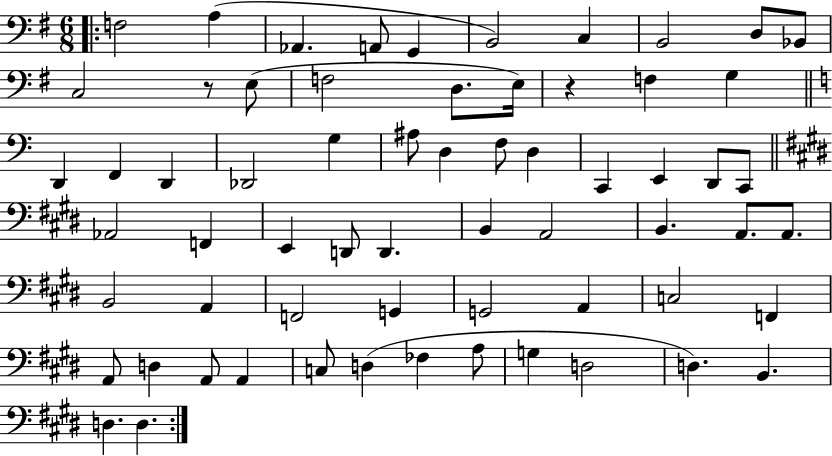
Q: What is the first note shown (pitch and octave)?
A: F3